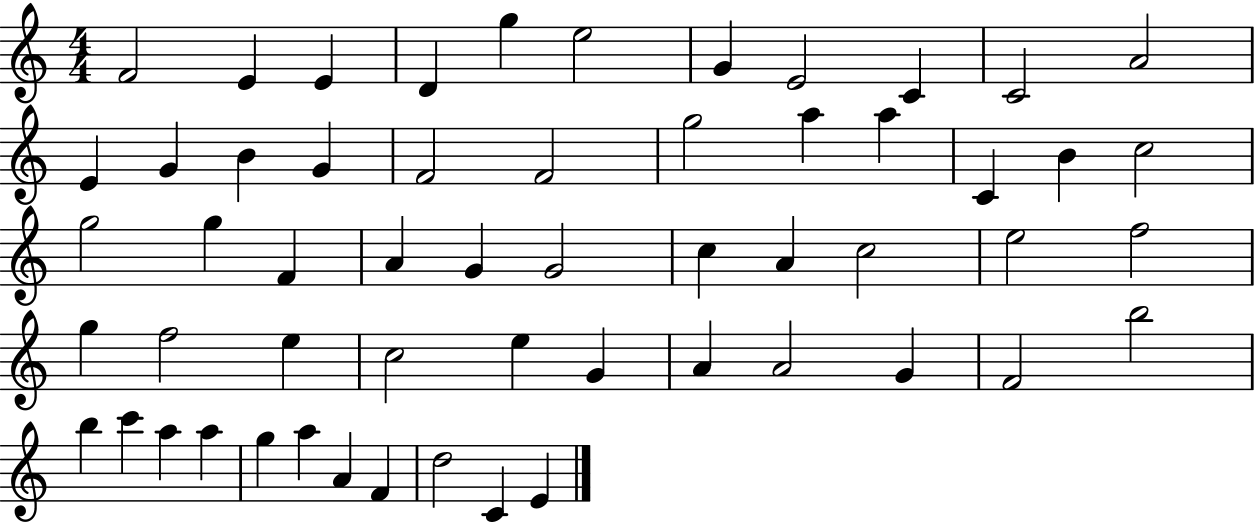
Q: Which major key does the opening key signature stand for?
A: C major